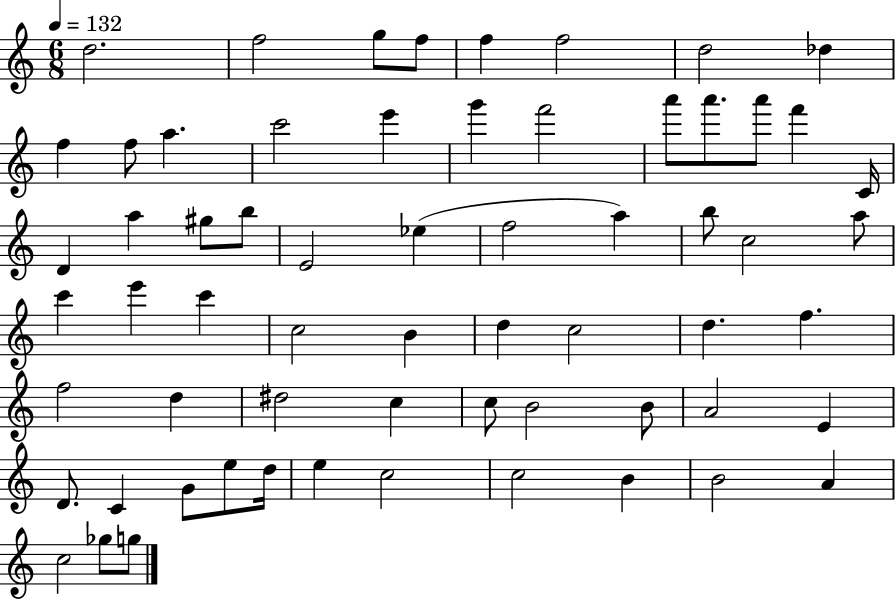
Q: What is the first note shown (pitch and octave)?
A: D5